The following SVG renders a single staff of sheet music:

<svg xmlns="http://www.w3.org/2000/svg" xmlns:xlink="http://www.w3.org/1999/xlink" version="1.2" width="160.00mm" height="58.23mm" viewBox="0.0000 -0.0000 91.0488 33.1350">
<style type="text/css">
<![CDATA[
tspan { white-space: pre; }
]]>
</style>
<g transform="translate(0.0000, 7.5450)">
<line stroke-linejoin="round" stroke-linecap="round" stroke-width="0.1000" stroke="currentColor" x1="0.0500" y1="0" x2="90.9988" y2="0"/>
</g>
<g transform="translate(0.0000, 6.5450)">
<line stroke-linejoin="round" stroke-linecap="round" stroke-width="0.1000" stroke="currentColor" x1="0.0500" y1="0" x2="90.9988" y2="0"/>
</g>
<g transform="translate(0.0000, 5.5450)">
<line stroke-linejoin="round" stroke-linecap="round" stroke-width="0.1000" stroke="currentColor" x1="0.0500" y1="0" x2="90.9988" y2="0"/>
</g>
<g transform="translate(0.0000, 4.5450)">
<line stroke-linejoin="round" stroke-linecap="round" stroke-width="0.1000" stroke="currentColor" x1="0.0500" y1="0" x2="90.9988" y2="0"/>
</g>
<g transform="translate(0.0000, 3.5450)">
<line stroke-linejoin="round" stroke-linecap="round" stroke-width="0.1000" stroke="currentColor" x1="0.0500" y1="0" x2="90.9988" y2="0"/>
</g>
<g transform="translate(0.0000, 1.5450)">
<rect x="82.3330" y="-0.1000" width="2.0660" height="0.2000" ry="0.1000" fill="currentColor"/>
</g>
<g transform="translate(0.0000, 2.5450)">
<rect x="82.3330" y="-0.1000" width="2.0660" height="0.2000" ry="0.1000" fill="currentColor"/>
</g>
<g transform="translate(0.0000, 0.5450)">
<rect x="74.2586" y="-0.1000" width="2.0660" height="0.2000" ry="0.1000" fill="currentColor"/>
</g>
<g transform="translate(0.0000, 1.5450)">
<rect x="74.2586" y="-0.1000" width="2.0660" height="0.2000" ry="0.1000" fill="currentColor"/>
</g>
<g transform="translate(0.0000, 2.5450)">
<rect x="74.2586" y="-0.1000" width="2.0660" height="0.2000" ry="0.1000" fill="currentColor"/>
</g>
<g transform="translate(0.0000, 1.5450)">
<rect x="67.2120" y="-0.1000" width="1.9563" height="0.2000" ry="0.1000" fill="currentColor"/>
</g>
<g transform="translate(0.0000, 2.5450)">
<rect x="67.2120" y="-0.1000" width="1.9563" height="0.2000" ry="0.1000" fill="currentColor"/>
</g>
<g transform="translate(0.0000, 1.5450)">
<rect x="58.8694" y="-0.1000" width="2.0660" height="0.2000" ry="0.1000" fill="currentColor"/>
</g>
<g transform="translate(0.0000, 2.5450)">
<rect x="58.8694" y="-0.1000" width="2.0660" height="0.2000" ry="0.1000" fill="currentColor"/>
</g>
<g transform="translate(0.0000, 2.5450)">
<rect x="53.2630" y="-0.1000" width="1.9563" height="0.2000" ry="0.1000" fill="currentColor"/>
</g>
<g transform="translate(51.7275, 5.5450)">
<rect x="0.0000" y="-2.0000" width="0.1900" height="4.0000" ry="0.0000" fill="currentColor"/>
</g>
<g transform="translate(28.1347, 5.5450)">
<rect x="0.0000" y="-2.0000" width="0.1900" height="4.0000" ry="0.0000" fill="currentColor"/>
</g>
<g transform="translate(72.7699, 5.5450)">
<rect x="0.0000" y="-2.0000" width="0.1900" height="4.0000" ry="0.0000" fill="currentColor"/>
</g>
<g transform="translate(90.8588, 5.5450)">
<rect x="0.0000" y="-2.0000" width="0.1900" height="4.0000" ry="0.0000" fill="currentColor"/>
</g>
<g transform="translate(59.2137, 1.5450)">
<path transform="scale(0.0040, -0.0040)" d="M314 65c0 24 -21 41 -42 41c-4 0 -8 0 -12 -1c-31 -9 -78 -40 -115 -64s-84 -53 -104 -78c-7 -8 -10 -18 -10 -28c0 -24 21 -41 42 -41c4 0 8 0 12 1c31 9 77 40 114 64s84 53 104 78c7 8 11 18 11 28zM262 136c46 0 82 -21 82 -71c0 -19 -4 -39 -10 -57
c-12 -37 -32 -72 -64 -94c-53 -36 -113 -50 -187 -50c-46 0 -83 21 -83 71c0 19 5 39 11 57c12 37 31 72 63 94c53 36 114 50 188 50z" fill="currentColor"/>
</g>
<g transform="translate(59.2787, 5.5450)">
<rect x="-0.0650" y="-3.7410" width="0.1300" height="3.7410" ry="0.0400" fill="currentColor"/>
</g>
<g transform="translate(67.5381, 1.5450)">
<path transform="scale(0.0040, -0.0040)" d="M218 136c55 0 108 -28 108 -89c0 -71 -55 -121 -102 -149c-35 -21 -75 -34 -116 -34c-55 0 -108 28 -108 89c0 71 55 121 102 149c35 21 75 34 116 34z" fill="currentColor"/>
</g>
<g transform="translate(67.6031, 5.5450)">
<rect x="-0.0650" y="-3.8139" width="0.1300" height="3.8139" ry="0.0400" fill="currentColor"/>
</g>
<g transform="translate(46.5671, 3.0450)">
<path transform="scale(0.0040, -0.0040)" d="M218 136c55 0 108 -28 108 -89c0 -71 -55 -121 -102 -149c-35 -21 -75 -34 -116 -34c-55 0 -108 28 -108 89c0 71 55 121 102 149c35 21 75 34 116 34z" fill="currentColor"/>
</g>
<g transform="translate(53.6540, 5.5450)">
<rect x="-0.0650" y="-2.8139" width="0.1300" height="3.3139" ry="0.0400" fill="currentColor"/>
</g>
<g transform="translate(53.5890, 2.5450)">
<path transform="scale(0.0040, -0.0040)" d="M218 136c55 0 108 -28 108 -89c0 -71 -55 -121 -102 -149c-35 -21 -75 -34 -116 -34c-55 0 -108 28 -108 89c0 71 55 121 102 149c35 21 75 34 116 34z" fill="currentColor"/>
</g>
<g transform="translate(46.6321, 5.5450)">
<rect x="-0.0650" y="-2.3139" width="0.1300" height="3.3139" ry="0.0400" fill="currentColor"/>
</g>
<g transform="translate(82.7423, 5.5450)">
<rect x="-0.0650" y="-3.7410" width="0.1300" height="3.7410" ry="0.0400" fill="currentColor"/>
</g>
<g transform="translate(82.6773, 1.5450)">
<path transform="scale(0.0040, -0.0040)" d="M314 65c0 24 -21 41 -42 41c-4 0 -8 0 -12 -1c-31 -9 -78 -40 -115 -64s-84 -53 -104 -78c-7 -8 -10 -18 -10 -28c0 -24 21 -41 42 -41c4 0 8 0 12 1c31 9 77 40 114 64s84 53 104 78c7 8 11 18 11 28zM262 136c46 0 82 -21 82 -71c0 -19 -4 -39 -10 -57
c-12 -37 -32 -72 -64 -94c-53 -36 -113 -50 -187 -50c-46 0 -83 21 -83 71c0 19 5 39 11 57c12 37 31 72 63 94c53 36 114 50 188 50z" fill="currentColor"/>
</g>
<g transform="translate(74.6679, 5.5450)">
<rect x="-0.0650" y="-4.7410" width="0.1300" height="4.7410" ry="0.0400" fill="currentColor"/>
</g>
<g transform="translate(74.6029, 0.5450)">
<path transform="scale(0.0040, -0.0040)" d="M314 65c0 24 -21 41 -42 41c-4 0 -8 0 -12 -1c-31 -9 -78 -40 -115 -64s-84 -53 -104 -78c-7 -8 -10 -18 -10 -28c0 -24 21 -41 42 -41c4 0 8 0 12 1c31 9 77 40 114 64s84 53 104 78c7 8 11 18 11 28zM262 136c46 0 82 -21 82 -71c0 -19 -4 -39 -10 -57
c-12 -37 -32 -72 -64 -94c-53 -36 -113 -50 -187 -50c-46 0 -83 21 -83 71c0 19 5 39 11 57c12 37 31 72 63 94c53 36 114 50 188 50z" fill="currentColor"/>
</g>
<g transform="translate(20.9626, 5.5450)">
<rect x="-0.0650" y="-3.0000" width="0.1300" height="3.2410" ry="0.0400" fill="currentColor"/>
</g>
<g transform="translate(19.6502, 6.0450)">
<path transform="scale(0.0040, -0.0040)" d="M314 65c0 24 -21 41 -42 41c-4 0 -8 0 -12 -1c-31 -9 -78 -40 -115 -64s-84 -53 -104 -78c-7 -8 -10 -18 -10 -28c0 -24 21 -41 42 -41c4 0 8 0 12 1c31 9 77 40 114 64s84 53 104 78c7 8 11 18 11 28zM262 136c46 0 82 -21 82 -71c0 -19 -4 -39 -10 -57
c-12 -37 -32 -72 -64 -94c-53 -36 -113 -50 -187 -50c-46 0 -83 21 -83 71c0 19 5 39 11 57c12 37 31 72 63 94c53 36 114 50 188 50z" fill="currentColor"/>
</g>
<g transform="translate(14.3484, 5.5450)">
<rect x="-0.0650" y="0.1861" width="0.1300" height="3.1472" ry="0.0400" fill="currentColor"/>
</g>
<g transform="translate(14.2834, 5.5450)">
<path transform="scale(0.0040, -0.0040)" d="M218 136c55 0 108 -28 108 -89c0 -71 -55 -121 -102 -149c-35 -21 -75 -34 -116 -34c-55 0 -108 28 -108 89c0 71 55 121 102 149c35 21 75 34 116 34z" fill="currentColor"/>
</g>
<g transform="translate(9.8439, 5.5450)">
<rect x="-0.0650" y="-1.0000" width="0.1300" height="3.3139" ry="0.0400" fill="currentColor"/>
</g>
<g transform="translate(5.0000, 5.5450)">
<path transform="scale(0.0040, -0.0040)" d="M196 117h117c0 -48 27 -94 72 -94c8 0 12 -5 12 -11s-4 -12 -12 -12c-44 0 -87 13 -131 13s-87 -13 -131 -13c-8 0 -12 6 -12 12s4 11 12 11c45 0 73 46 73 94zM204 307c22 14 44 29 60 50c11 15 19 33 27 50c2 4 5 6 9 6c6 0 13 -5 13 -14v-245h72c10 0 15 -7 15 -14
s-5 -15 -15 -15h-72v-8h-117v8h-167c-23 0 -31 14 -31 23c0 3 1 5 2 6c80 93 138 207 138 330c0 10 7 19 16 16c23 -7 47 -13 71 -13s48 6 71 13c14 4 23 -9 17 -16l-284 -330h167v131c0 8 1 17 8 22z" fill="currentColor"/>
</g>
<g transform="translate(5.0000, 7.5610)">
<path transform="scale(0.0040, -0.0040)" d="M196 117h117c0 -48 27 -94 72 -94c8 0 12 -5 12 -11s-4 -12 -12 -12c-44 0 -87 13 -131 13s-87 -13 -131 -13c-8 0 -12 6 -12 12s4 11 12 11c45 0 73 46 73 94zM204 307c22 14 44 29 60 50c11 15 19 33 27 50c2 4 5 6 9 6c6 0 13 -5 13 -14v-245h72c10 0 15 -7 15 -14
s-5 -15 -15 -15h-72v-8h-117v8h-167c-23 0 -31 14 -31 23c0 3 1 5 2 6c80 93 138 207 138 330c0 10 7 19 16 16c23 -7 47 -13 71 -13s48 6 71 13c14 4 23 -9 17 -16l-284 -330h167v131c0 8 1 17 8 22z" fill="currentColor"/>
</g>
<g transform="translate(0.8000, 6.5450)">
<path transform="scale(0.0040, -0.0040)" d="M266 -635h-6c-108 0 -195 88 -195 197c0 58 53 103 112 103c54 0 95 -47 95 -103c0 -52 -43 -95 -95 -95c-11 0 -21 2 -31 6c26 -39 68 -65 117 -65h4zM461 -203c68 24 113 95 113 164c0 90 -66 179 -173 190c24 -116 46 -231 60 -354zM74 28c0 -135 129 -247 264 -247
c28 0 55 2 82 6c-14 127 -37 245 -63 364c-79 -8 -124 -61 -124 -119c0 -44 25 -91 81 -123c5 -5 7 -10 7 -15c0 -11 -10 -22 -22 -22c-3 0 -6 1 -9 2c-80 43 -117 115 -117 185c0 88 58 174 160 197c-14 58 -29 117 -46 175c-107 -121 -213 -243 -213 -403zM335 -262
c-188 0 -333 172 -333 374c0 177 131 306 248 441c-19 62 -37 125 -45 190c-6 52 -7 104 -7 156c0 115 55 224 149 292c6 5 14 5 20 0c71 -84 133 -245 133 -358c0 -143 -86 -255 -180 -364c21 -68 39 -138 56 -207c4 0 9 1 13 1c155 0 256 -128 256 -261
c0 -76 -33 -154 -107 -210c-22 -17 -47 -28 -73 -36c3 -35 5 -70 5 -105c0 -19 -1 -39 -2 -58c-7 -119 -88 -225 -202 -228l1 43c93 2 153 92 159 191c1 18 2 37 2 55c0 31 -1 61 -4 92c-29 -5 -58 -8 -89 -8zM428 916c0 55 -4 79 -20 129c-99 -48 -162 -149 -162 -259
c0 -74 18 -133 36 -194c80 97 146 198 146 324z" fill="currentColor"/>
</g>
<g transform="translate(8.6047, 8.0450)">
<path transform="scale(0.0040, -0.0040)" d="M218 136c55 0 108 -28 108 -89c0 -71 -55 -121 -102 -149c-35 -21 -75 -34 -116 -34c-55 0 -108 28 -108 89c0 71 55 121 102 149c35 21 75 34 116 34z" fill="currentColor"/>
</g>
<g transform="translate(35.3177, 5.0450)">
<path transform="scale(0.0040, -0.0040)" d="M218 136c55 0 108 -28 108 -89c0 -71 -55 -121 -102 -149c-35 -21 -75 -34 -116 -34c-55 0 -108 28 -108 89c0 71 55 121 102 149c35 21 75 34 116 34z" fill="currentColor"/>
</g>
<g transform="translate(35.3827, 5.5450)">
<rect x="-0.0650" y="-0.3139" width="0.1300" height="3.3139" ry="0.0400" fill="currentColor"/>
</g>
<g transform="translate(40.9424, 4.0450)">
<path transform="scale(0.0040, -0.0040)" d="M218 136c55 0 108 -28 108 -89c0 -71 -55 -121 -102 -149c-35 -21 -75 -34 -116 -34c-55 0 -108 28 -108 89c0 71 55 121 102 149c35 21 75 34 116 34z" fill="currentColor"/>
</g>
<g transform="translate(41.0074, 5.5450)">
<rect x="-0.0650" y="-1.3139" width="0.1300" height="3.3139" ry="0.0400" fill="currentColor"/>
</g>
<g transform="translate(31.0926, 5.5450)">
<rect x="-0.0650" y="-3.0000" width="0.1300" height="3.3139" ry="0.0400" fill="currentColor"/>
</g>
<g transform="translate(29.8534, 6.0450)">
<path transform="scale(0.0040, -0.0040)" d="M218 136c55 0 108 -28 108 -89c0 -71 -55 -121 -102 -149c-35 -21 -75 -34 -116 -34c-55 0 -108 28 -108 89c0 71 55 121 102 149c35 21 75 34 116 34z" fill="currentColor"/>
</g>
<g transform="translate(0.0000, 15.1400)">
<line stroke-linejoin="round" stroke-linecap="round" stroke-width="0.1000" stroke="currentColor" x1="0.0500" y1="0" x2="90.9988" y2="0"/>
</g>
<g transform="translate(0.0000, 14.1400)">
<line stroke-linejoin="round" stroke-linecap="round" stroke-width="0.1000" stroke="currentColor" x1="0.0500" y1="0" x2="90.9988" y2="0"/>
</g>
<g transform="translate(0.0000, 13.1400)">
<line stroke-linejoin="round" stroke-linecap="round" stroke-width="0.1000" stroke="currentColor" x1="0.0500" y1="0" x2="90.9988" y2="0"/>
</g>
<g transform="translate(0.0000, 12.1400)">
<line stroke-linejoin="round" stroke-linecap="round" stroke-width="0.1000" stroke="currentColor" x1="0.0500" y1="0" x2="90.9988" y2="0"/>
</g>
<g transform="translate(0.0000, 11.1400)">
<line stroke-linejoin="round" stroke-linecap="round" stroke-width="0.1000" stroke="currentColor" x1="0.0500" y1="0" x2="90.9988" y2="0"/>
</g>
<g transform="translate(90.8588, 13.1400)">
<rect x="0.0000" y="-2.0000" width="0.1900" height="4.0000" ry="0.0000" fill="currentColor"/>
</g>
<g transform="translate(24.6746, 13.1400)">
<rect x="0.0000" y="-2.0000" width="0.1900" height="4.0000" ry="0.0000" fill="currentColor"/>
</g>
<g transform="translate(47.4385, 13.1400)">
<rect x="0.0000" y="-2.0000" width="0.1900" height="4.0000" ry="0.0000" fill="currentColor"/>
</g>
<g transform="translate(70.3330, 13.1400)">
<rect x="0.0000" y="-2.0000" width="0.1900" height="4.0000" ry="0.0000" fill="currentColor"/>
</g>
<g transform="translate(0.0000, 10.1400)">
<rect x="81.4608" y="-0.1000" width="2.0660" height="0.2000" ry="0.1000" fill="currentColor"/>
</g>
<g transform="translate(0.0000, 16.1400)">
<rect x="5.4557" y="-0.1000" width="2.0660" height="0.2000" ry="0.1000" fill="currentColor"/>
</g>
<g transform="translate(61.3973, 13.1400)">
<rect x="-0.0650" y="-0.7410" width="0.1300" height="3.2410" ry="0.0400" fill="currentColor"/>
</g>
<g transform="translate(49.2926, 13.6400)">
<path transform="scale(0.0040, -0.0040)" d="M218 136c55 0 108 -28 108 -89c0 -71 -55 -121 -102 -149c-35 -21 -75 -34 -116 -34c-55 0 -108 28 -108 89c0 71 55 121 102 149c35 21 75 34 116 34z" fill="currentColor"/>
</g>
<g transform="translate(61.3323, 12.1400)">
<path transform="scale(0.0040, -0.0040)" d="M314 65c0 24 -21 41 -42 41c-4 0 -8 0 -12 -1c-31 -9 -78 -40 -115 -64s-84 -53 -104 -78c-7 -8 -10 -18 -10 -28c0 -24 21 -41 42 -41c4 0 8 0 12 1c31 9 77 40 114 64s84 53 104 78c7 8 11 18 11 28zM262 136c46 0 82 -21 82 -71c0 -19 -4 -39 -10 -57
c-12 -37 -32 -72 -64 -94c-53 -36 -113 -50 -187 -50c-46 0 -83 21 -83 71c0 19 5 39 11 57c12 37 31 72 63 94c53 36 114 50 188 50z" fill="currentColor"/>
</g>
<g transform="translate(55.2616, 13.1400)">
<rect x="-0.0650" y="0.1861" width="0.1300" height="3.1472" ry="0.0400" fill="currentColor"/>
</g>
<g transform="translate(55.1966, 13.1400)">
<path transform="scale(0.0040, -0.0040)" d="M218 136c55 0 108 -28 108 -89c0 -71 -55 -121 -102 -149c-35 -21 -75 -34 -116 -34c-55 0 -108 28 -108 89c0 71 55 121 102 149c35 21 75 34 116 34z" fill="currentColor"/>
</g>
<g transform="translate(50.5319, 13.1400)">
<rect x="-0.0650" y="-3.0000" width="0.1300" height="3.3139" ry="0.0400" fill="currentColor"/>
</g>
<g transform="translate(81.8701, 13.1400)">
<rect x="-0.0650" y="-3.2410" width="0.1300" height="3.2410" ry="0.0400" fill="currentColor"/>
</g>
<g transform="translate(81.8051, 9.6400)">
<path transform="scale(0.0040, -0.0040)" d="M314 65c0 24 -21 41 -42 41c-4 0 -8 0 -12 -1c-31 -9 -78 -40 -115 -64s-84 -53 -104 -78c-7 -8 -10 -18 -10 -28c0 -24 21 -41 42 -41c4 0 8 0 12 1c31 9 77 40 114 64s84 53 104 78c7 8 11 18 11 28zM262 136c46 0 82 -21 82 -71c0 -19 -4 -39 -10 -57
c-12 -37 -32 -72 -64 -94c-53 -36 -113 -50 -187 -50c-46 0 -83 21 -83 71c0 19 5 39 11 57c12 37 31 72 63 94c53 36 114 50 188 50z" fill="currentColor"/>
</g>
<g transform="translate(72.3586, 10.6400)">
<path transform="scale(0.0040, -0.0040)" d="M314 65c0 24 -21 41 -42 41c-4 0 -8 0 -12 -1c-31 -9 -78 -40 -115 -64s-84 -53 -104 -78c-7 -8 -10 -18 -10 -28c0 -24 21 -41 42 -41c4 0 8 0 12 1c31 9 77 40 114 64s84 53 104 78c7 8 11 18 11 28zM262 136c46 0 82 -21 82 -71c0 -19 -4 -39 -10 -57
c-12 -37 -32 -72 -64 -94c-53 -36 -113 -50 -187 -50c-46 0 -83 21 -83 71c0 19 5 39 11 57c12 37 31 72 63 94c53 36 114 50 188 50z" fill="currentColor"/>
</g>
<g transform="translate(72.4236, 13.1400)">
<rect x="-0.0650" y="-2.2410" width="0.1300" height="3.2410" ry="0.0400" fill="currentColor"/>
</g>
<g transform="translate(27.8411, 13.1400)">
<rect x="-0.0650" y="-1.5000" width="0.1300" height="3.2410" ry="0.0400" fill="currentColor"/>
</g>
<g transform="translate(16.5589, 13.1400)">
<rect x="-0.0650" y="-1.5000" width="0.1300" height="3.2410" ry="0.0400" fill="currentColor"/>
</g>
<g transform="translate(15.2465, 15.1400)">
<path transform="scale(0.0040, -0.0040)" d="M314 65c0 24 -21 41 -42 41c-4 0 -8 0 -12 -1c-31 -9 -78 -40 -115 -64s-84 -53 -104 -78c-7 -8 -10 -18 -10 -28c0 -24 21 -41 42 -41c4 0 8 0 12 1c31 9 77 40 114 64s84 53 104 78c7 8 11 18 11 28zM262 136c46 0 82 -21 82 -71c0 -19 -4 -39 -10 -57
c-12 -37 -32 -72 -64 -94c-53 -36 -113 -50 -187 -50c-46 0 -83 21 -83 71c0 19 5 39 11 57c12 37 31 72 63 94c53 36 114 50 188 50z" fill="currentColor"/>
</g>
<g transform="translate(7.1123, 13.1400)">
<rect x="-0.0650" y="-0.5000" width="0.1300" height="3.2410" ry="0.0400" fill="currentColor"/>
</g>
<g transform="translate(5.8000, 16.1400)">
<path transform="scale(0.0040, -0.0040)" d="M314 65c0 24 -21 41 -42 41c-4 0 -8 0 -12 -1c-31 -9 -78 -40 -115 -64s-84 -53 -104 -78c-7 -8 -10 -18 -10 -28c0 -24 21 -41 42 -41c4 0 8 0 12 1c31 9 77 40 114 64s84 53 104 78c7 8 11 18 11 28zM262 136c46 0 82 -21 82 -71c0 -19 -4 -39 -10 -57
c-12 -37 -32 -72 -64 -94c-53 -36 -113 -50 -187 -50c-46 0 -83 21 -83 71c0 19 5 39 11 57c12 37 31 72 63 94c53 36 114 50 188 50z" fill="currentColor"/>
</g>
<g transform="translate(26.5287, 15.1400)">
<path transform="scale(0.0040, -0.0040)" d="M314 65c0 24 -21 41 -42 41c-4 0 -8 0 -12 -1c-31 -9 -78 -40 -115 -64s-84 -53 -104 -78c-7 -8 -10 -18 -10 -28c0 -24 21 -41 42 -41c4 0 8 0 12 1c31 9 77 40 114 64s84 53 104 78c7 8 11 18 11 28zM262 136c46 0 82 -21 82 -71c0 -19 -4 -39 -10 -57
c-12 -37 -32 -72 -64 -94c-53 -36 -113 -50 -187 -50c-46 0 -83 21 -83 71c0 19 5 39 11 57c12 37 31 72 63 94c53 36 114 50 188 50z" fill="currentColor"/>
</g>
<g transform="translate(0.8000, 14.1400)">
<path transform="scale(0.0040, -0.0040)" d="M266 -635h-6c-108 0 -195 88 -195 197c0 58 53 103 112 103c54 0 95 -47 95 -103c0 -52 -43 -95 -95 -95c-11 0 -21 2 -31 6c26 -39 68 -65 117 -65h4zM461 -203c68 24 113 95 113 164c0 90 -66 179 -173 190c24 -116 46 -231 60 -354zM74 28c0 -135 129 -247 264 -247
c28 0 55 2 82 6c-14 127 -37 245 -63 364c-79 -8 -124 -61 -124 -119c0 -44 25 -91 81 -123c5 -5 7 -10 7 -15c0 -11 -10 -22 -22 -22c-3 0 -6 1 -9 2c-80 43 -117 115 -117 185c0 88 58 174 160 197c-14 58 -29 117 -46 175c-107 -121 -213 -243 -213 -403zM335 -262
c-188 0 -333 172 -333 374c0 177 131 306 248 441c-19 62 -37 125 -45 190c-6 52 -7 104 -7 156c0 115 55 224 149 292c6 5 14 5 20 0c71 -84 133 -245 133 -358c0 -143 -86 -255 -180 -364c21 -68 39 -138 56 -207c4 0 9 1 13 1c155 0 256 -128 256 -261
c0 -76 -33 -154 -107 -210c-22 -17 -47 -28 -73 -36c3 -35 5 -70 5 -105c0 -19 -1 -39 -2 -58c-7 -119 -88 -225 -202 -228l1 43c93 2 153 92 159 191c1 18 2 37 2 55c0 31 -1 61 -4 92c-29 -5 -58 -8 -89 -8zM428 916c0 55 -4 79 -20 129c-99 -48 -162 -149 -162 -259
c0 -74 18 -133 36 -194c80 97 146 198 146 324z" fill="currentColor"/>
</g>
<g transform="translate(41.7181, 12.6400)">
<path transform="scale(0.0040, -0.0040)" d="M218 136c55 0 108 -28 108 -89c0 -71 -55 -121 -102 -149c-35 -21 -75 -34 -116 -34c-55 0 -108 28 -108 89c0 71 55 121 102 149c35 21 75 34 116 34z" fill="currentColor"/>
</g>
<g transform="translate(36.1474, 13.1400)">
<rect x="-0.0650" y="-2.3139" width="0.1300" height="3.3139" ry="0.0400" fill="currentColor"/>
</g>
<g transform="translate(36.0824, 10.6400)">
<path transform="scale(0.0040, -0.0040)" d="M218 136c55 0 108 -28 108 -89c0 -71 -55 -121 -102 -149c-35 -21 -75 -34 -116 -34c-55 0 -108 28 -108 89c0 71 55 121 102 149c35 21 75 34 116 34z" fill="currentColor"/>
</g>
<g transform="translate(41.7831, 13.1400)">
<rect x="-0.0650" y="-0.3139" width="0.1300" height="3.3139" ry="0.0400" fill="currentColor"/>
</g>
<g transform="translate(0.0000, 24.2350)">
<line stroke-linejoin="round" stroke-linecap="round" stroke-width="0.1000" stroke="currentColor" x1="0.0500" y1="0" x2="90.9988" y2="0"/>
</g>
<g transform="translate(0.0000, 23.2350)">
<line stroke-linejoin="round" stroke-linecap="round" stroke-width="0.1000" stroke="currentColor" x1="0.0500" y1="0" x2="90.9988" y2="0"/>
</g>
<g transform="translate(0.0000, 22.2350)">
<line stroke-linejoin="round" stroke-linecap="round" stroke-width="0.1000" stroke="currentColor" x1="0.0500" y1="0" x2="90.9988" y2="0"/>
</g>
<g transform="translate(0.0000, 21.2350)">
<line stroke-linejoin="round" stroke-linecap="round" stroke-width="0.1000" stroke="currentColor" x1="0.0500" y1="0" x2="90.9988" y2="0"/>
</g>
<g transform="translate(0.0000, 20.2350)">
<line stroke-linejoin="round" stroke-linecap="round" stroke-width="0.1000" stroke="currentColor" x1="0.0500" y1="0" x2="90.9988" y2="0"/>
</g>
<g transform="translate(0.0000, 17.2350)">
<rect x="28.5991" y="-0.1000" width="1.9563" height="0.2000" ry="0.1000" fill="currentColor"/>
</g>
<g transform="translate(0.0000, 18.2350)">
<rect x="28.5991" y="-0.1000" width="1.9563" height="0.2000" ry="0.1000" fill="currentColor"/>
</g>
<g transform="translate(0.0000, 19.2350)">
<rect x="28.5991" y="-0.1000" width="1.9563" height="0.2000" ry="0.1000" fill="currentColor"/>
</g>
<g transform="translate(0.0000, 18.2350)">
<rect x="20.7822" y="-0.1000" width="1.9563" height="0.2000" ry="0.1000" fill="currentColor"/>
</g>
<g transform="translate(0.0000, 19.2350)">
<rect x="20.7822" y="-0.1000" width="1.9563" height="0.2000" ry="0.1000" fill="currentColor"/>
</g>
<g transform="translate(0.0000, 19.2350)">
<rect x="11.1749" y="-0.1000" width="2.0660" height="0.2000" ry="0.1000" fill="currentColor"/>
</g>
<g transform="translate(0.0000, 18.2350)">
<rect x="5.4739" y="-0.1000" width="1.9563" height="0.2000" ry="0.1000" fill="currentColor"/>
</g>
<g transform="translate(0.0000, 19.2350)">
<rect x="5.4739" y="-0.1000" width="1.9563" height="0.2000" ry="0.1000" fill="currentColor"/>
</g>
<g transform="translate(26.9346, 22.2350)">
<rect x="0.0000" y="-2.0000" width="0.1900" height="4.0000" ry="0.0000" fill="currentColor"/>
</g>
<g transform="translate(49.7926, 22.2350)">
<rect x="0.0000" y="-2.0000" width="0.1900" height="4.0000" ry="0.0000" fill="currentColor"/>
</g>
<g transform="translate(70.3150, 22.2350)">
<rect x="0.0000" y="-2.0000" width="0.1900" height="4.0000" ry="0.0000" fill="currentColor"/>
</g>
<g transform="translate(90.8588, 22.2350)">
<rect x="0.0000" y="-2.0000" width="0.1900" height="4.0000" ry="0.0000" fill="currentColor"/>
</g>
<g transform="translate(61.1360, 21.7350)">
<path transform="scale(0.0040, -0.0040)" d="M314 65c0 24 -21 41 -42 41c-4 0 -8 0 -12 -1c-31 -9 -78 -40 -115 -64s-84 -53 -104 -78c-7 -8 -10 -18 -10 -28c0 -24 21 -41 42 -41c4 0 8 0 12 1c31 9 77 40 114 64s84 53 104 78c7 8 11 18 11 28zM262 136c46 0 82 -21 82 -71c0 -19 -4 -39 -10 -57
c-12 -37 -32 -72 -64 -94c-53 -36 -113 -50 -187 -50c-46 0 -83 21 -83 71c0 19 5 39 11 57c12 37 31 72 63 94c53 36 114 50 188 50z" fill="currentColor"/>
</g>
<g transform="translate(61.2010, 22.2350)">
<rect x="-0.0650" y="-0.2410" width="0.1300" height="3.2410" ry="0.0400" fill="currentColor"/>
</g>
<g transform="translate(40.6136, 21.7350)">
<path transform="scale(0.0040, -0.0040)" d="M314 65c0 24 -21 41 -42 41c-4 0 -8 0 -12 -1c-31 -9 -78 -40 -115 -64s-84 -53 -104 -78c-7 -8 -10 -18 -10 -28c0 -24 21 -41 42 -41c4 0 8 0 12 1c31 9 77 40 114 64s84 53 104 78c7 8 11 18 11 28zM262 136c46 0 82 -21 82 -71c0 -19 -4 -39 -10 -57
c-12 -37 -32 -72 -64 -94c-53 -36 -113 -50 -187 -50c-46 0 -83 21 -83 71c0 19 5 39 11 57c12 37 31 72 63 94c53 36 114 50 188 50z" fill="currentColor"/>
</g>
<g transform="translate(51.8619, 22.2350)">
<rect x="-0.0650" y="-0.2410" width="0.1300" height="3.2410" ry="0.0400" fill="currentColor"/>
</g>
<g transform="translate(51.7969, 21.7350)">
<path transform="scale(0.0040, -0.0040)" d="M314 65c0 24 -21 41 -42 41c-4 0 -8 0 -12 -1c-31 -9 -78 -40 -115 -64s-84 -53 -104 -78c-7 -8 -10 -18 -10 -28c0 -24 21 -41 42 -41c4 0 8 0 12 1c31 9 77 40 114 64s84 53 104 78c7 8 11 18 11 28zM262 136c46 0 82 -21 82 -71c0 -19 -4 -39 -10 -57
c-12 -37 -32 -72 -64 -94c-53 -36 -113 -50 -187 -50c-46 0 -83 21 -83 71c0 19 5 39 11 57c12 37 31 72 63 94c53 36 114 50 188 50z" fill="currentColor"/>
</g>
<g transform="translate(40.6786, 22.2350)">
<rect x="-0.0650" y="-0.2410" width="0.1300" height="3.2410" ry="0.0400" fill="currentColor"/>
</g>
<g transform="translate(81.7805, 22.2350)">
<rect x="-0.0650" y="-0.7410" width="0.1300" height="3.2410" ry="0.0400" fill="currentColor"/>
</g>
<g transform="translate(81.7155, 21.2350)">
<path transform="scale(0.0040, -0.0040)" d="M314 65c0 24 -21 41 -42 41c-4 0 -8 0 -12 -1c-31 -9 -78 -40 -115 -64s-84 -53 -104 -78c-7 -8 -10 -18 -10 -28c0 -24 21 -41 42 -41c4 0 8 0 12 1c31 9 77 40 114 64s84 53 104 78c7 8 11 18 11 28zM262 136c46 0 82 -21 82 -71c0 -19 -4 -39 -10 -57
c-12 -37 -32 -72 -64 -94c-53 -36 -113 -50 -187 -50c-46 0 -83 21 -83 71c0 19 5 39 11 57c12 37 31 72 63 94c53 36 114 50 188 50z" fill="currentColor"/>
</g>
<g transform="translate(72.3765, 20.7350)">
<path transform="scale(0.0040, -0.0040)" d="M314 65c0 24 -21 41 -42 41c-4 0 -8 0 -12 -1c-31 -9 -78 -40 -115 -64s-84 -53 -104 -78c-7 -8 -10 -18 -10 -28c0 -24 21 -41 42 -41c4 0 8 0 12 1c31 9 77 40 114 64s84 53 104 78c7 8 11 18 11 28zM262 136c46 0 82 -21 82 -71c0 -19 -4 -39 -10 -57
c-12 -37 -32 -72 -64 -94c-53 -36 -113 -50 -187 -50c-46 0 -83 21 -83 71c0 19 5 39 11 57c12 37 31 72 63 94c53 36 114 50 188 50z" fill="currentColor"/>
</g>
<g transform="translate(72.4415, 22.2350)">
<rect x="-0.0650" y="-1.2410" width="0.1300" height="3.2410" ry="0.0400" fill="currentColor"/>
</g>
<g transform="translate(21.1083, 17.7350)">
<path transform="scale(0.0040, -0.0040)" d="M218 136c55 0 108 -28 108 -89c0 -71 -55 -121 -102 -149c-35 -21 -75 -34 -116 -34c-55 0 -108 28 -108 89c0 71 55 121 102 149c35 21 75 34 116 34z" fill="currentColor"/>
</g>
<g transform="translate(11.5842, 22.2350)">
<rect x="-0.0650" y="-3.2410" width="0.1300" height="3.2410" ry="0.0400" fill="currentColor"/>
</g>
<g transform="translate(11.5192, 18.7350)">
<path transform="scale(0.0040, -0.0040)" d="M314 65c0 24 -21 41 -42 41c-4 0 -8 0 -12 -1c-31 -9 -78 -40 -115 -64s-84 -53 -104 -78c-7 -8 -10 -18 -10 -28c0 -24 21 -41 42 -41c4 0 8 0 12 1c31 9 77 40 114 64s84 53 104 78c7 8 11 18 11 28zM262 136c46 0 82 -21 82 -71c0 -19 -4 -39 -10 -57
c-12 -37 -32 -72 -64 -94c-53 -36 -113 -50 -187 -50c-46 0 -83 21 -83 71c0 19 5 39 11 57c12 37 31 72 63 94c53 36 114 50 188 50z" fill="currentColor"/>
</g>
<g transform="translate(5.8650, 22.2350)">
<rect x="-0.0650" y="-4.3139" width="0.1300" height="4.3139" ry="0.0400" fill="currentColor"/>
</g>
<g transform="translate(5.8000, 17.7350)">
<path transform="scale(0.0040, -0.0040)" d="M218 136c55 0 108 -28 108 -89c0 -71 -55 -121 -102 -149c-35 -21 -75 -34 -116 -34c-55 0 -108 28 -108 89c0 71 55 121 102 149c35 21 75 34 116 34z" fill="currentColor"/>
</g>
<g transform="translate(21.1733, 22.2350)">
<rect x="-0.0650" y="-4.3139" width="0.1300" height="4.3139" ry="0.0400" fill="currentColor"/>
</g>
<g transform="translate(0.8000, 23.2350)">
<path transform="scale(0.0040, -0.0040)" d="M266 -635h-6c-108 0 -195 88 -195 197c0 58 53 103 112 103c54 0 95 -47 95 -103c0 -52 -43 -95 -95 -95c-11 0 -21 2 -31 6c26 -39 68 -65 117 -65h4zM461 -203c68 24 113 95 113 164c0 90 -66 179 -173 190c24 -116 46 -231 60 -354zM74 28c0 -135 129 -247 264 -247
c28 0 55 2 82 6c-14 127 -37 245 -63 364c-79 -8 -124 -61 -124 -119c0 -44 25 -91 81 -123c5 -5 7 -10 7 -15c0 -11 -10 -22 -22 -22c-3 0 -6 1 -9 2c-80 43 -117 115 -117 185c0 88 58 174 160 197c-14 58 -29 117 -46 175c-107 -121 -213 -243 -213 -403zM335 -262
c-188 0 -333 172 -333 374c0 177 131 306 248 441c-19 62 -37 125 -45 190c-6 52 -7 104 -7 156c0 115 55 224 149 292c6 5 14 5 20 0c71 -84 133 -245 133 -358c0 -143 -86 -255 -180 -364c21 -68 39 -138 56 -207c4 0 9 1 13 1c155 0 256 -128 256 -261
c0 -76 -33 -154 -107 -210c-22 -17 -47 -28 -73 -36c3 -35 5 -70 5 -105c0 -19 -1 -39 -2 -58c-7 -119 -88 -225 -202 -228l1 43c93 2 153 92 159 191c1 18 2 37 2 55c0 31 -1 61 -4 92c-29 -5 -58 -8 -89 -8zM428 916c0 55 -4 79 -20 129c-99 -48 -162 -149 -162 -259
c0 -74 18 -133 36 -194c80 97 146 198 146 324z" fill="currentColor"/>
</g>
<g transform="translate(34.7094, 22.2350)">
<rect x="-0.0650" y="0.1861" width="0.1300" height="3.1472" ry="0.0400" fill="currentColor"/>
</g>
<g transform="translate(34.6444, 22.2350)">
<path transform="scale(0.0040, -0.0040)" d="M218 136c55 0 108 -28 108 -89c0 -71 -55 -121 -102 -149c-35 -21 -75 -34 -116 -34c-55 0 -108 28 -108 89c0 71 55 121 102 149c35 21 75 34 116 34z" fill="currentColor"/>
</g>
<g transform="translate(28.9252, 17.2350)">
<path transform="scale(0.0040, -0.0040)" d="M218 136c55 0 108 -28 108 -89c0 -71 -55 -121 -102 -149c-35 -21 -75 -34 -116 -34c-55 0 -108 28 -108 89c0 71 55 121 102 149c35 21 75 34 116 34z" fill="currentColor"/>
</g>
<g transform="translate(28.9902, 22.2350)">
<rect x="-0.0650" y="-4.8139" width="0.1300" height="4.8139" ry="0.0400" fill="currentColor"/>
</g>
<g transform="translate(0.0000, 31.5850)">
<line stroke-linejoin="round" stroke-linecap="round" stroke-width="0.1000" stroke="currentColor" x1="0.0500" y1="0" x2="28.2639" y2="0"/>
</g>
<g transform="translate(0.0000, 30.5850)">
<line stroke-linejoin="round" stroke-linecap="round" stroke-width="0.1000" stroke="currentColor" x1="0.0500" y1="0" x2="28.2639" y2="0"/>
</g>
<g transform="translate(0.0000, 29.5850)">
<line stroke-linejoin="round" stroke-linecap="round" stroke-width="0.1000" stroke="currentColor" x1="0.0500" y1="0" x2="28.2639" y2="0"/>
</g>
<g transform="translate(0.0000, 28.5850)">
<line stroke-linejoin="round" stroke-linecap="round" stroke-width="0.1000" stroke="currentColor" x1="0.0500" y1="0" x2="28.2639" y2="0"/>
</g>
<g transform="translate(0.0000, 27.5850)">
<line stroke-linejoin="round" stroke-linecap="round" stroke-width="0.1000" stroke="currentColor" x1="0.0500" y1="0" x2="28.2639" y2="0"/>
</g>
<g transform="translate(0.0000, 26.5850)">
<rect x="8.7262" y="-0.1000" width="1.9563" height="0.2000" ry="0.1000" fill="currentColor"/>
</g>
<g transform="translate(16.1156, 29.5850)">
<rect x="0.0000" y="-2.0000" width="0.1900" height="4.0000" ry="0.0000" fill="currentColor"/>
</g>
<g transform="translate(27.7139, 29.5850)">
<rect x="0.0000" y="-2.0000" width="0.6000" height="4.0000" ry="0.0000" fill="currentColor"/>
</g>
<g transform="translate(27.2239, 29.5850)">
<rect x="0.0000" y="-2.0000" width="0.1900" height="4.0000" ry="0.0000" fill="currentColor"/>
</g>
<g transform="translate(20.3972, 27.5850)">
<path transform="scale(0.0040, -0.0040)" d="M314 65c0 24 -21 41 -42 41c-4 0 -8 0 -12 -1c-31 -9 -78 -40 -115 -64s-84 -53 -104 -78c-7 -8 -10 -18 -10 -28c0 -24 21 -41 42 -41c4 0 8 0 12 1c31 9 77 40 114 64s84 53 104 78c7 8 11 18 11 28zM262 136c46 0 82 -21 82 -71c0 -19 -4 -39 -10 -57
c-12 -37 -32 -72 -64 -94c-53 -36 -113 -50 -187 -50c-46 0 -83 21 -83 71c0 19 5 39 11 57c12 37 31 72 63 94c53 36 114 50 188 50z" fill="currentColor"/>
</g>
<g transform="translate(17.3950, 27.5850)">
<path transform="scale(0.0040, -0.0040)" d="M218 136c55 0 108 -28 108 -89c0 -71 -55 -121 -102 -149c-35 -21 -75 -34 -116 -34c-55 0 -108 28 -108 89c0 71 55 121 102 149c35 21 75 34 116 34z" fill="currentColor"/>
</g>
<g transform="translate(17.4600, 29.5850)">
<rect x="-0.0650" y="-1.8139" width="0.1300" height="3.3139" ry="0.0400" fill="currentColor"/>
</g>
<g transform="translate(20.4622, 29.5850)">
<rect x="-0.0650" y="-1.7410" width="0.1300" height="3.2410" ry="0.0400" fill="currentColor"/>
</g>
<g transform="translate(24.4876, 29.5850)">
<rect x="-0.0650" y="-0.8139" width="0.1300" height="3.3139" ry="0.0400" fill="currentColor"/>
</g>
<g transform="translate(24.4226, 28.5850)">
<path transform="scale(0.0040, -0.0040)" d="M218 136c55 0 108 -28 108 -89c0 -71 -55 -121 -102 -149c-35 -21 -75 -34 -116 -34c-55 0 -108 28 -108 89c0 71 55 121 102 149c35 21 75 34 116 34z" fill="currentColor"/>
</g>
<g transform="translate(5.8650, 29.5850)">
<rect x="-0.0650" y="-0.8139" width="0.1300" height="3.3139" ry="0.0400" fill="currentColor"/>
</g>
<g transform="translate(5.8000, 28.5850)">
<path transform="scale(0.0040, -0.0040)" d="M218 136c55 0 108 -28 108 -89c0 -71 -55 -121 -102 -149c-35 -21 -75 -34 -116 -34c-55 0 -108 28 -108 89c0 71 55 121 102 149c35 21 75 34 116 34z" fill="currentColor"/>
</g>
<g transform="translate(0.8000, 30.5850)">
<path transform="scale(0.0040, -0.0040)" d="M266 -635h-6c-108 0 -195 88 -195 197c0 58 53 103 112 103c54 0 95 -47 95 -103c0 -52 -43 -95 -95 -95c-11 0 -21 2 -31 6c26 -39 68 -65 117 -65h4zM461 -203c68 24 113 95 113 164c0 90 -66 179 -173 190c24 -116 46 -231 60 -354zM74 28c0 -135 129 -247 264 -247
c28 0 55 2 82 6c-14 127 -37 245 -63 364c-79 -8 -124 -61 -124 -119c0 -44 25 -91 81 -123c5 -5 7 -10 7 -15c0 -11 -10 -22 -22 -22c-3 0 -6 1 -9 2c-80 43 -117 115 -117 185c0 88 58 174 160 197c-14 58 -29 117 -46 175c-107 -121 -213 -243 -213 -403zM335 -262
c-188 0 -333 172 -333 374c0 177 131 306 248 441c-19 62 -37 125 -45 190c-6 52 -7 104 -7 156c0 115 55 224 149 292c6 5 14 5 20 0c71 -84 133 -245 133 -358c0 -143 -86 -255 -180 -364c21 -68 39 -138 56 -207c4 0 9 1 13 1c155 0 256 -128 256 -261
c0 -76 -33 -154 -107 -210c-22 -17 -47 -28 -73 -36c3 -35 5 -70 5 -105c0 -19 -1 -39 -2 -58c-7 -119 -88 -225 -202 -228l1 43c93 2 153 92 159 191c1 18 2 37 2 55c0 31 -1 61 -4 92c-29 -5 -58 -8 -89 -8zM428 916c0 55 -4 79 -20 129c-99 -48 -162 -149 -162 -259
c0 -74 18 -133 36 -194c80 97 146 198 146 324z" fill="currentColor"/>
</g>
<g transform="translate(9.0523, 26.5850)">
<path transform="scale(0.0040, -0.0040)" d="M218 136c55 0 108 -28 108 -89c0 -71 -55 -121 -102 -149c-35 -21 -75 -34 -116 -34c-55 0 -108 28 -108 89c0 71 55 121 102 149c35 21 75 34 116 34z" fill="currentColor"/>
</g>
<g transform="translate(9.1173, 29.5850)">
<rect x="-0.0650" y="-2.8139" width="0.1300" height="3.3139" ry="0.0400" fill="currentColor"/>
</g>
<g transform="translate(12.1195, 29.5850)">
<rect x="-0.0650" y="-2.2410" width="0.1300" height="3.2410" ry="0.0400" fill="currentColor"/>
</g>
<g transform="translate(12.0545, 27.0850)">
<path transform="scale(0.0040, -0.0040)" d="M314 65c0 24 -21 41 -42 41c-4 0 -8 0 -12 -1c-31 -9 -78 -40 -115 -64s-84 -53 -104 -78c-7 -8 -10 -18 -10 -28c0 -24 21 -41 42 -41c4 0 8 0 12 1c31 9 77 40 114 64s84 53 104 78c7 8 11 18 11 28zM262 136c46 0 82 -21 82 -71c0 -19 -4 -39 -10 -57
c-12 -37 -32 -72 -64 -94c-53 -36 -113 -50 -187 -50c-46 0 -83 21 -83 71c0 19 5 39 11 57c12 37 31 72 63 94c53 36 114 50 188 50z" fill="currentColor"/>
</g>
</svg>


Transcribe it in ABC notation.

X:1
T:
M:4/4
L:1/8
K:C
D2 B2 A4 | A2 c2 e2 g2 | a2 c'4 c'2 | e'4 c'4 |
C4 E4 | E4 g2 c2 | A2 B2 d4 | g4 b4 |
d'2 b4 d'2 | e'2 B2 c4 | c4 c4 | e4 d4 |
d2 a2 g4 | f2 f4 d2 |]